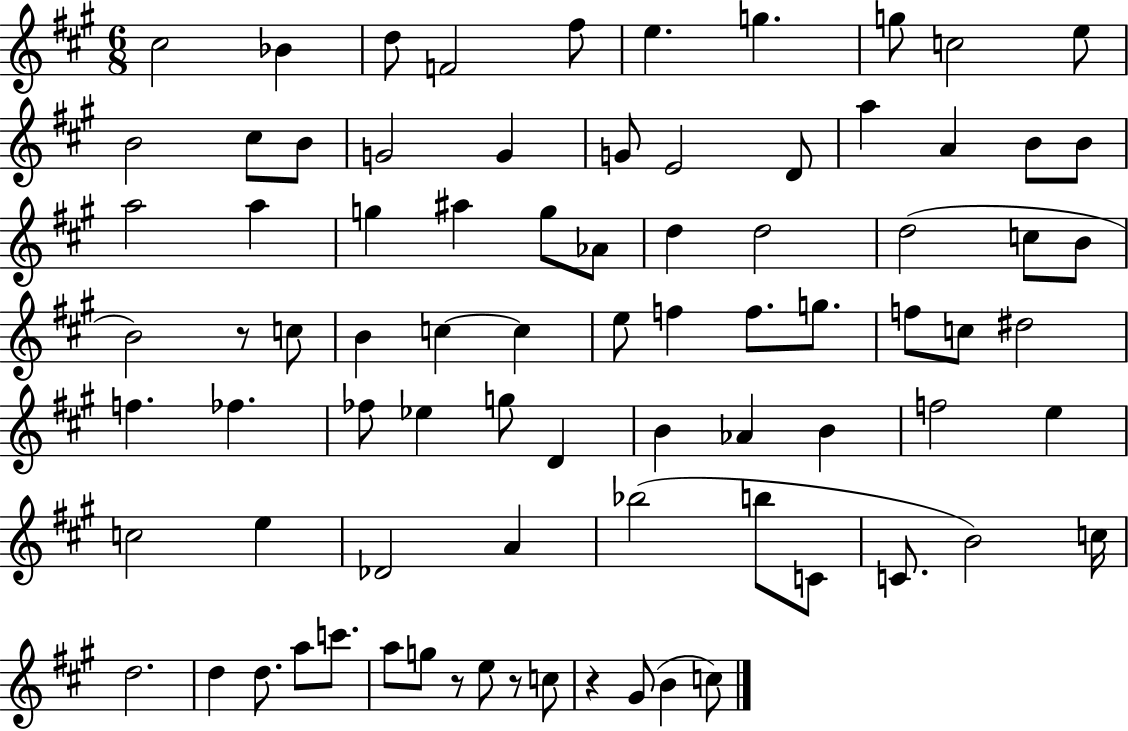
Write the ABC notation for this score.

X:1
T:
M:6/8
L:1/8
K:A
c4 _B2 | d =F4 ^f | e3 =g3 | =g =c4 e |
B4 c B | =G4 =G2 | =G E4 D | a2 A2 B B |
a4 a2 | =g2 ^a2 =g _A | d2 d4 | (d4 =c B |
B4) z =c | B2 =c2- =c2 | e =f2 =f3/2 =g3/2 | =f =c ^d4 |
=f3 _f3 | _f _e2 =g D2 | B2 _A2 B2 | =f4 e2 |
=c4 e2 | _D4 A2 | (_b4 =b =C | =C3/2 B4) =c/2 |
d6 | d2 d3/2 a =c'3/2 | a =g z e z =c | z2 (G B2 =c) |]